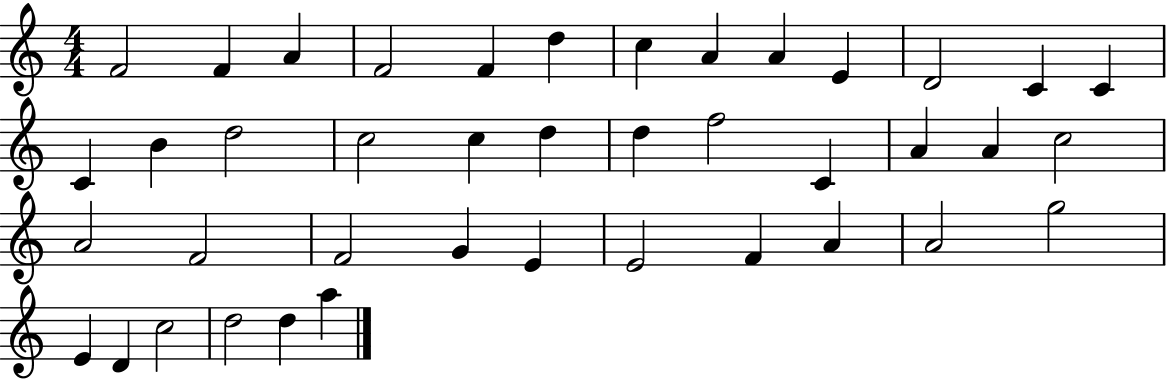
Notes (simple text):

F4/h F4/q A4/q F4/h F4/q D5/q C5/q A4/q A4/q E4/q D4/h C4/q C4/q C4/q B4/q D5/h C5/h C5/q D5/q D5/q F5/h C4/q A4/q A4/q C5/h A4/h F4/h F4/h G4/q E4/q E4/h F4/q A4/q A4/h G5/h E4/q D4/q C5/h D5/h D5/q A5/q